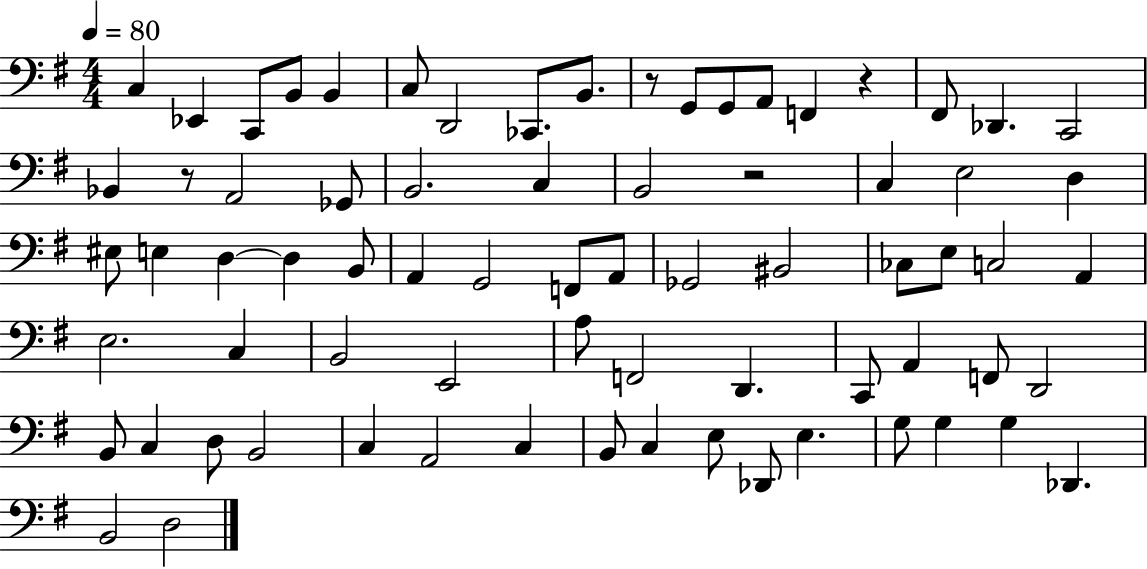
C3/q Eb2/q C2/e B2/e B2/q C3/e D2/h Cb2/e. B2/e. R/e G2/e G2/e A2/e F2/q R/q F#2/e Db2/q. C2/h Bb2/q R/e A2/h Gb2/e B2/h. C3/q B2/h R/h C3/q E3/h D3/q E#3/e E3/q D3/q D3/q B2/e A2/q G2/h F2/e A2/e Gb2/h B#2/h Cb3/e E3/e C3/h A2/q E3/h. C3/q B2/h E2/h A3/e F2/h D2/q. C2/e A2/q F2/e D2/h B2/e C3/q D3/e B2/h C3/q A2/h C3/q B2/e C3/q E3/e Db2/e E3/q. G3/e G3/q G3/q Db2/q. B2/h D3/h